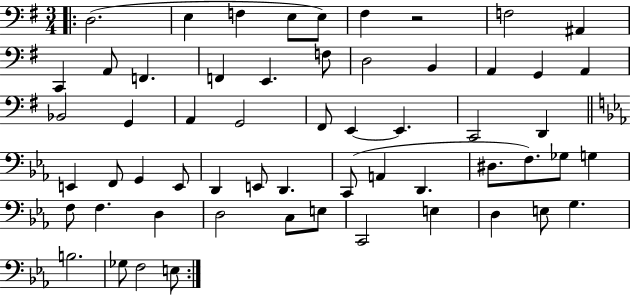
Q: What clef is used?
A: bass